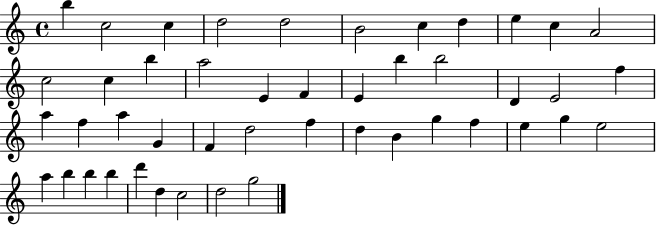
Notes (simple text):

B5/q C5/h C5/q D5/h D5/h B4/h C5/q D5/q E5/q C5/q A4/h C5/h C5/q B5/q A5/h E4/q F4/q E4/q B5/q B5/h D4/q E4/h F5/q A5/q F5/q A5/q G4/q F4/q D5/h F5/q D5/q B4/q G5/q F5/q E5/q G5/q E5/h A5/q B5/q B5/q B5/q D6/q D5/q C5/h D5/h G5/h